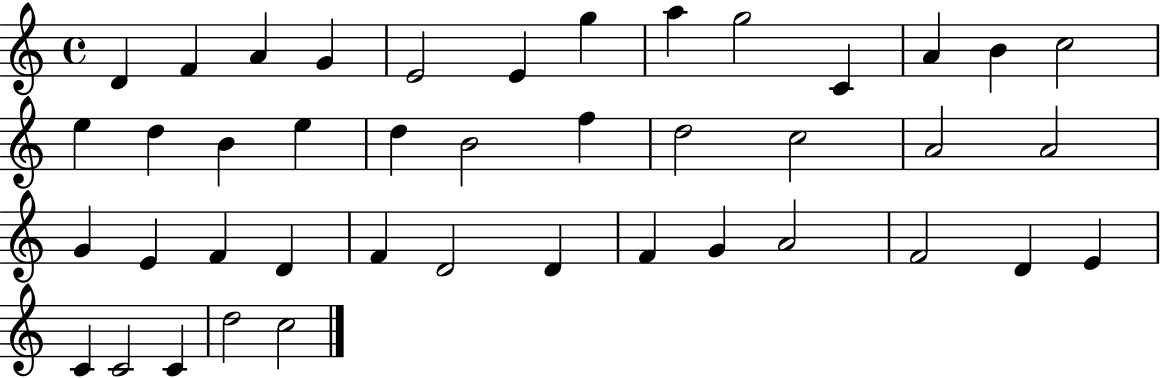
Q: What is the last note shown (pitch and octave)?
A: C5